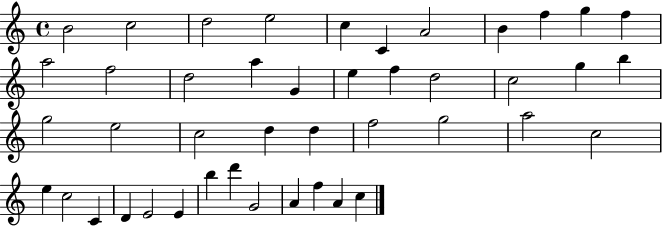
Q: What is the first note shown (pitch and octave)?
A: B4